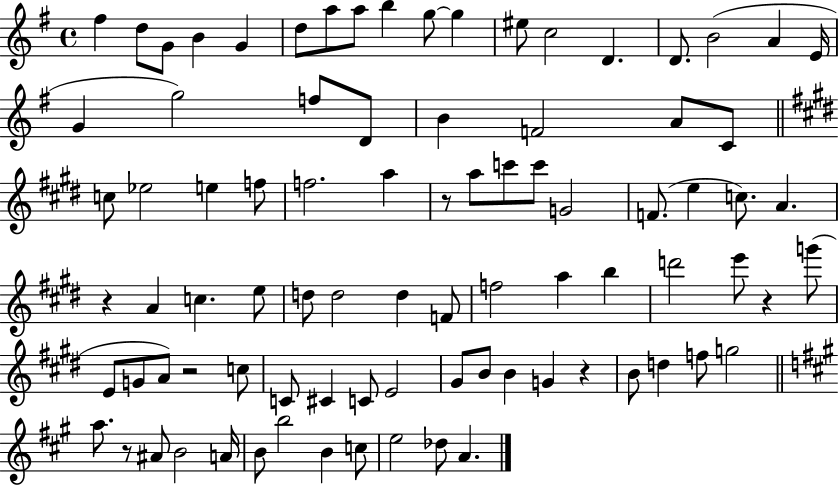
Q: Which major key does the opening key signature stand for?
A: G major